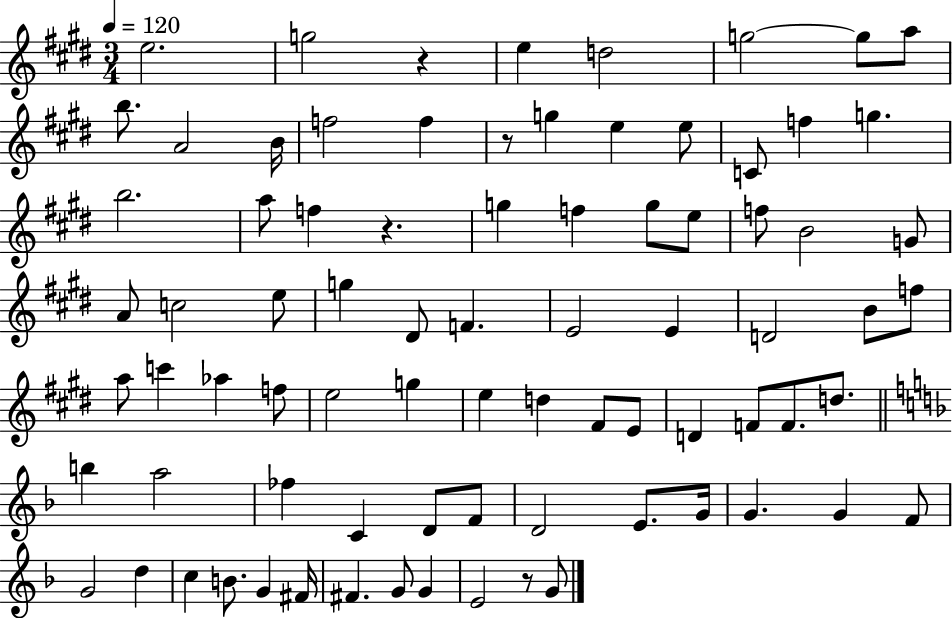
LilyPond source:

{
  \clef treble
  \numericTimeSignature
  \time 3/4
  \key e \major
  \tempo 4 = 120
  e''2. | g''2 r4 | e''4 d''2 | g''2~ g''8 a''8 | \break b''8. a'2 b'16 | f''2 f''4 | r8 g''4 e''4 e''8 | c'8 f''4 g''4. | \break b''2. | a''8 f''4 r4. | g''4 f''4 g''8 e''8 | f''8 b'2 g'8 | \break a'8 c''2 e''8 | g''4 dis'8 f'4. | e'2 e'4 | d'2 b'8 f''8 | \break a''8 c'''4 aes''4 f''8 | e''2 g''4 | e''4 d''4 fis'8 e'8 | d'4 f'8 f'8. d''8. | \break \bar "||" \break \key f \major b''4 a''2 | fes''4 c'4 d'8 f'8 | d'2 e'8. g'16 | g'4. g'4 f'8 | \break g'2 d''4 | c''4 b'8. g'4 fis'16 | fis'4. g'8 g'4 | e'2 r8 g'8 | \break \bar "|."
}